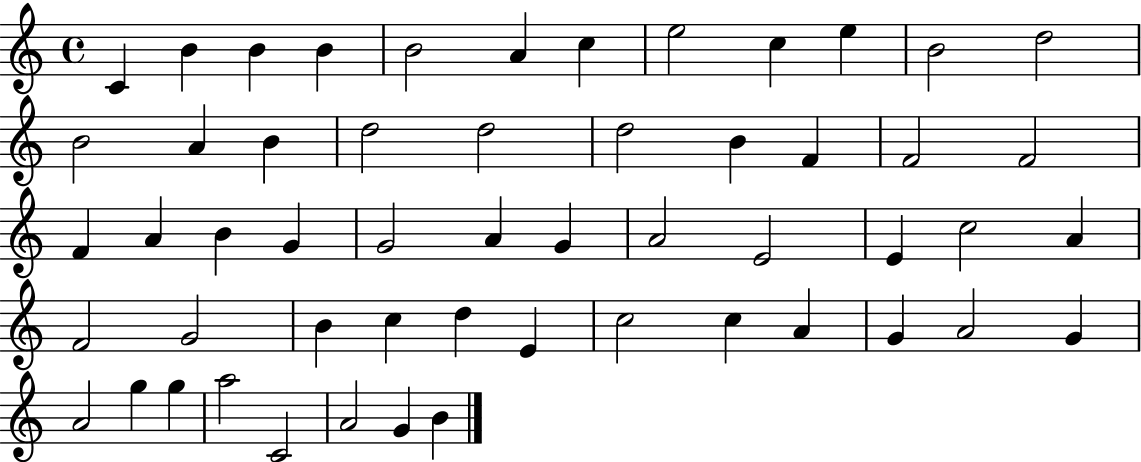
C4/q B4/q B4/q B4/q B4/h A4/q C5/q E5/h C5/q E5/q B4/h D5/h B4/h A4/q B4/q D5/h D5/h D5/h B4/q F4/q F4/h F4/h F4/q A4/q B4/q G4/q G4/h A4/q G4/q A4/h E4/h E4/q C5/h A4/q F4/h G4/h B4/q C5/q D5/q E4/q C5/h C5/q A4/q G4/q A4/h G4/q A4/h G5/q G5/q A5/h C4/h A4/h G4/q B4/q